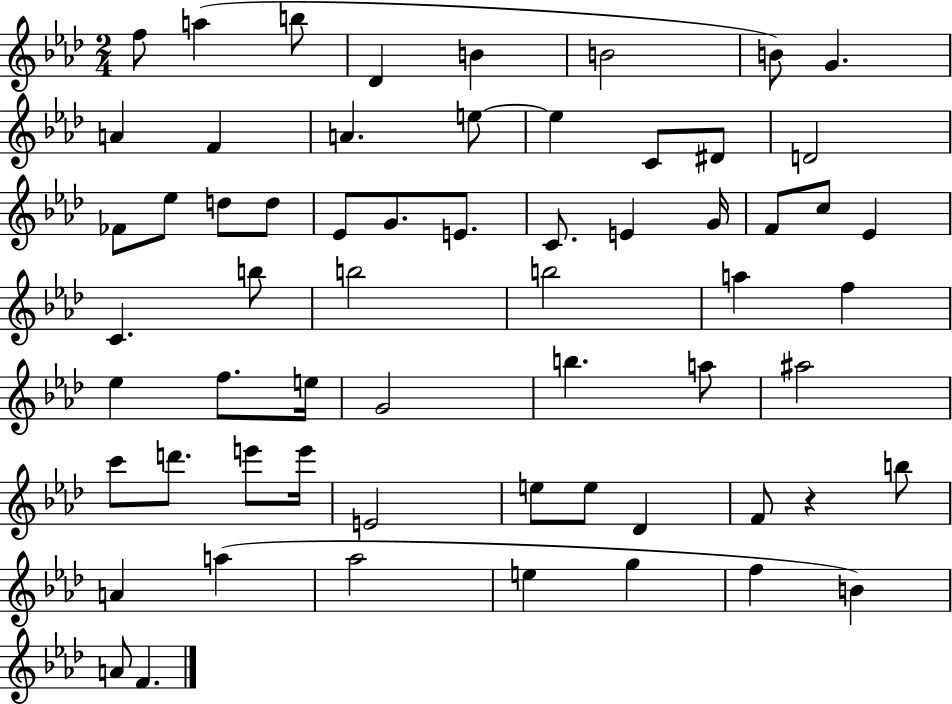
X:1
T:
M:2/4
L:1/8
K:Ab
f (=a2 =b | D2 =B2 | =B4 | =B) G3 |
=A2 F2 | =A3 =e- | =e2 C ^D | =D4 |
_F e =d =d | E G3/2 =E3/2 | C3/2 =E2 G/2 | F c E2 |
C3 =b | =b4 | =b4 | =a2 f2 |
e2 f3/2 =e/2 | G4 | =b3 =a | ^a4 |
c' =d'3/2 =e' =e'/2 | =E4 | =e =e D2 | F z2 =b |
=A2 (=a2 | a4 | =e2 g2 | f2 =B2) |
=A F3 |]